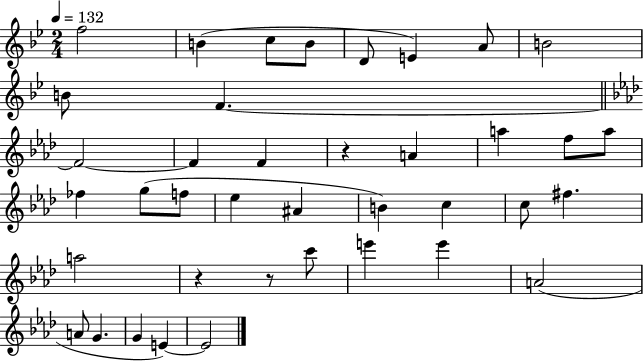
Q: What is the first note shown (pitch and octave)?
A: F5